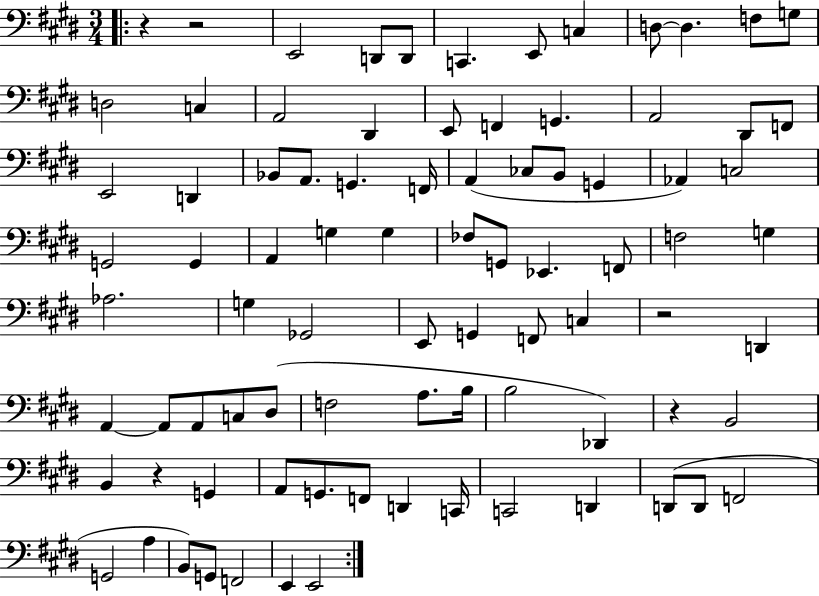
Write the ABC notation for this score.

X:1
T:
M:3/4
L:1/8
K:E clef=bass
|: z2 z4 | E,,4 =D,, =D,, | =C,,3 E,, =C,2 | =D,- =D,3 =F, =G, |
=D,4 =C,2 | A,,4 D,,2 | E,, =F,,2 =G,,3 | A,,4 D,, =F,, |
E,,4 =D,,2 | _B,, A,,3/2 =G,,3 =F,,/2 | (A,,2 _C, B,, =G,,2 | _A,,2) =C,4 |
=G,,4 =G,,2 | A,,2 =G,2 =G,2 | _F, =G,, _E,,3 =F,, | =F,4 =G,2 |
_A,6 | =G,2 _G,,4 | E,, =G,,2 =F,, =C,2 | z4 =D,,2 |
A,,2- A,, A,, =C, (D, | =F,4 A,3/2 B,/2 | B,4 _D,,2) | z2 B,,4 |
B,,2 z2 =G,,2 | A,, =G,,3/2 =F,, =D,,2 =C,,/2 | =C,,4 =D,,2 | (=D,, =D,, =F,,4 |
=G,,4 A,2 | B,,) =G,, =F,,4 | E,,2 E,,4 :|